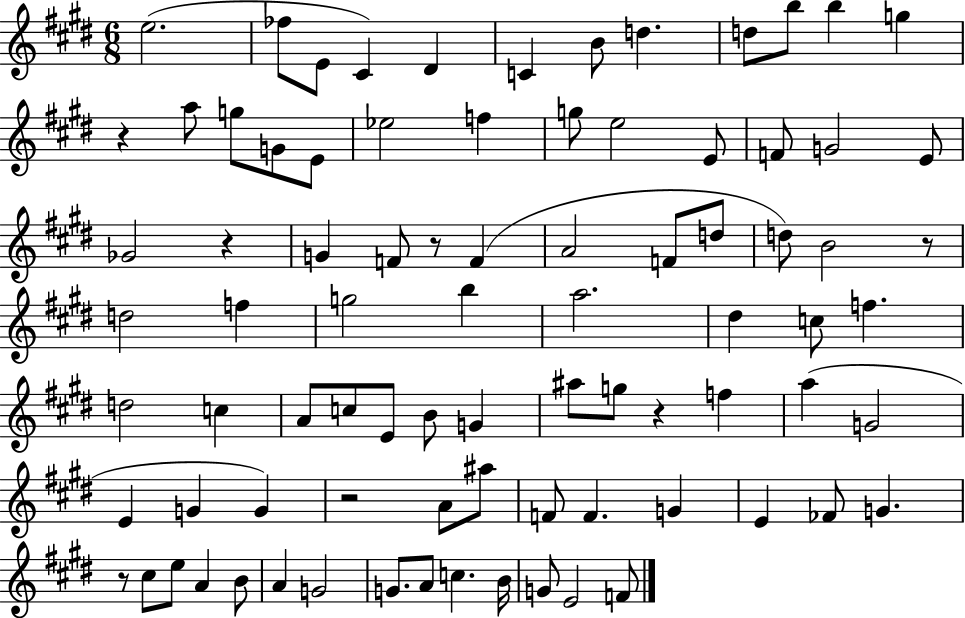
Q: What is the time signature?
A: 6/8